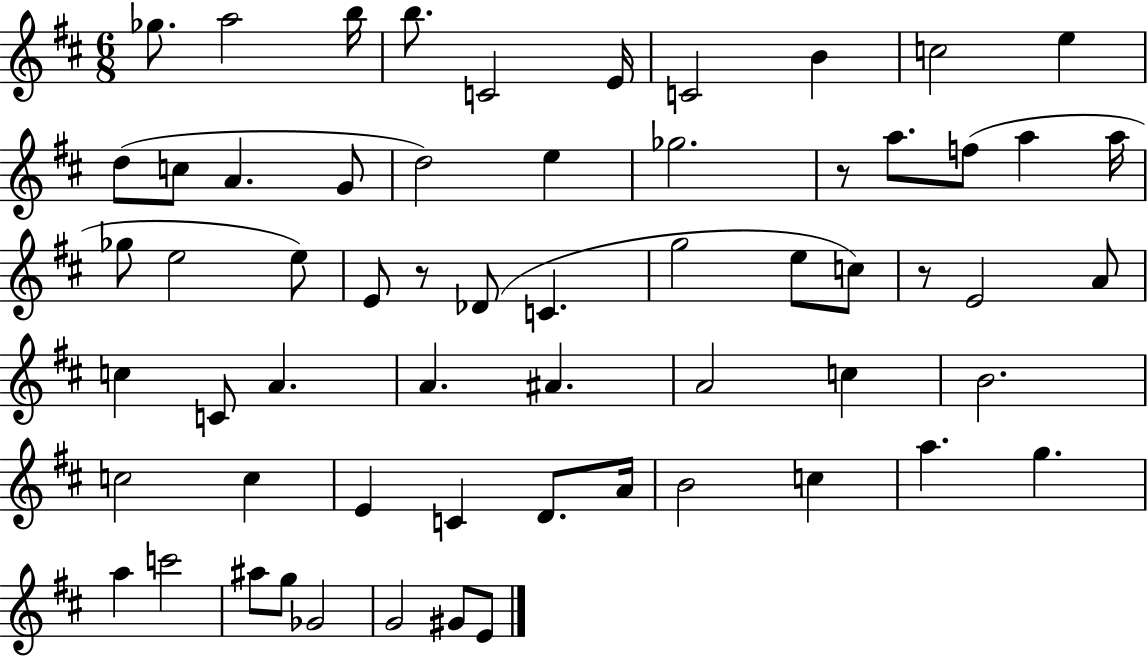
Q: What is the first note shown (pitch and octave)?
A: Gb5